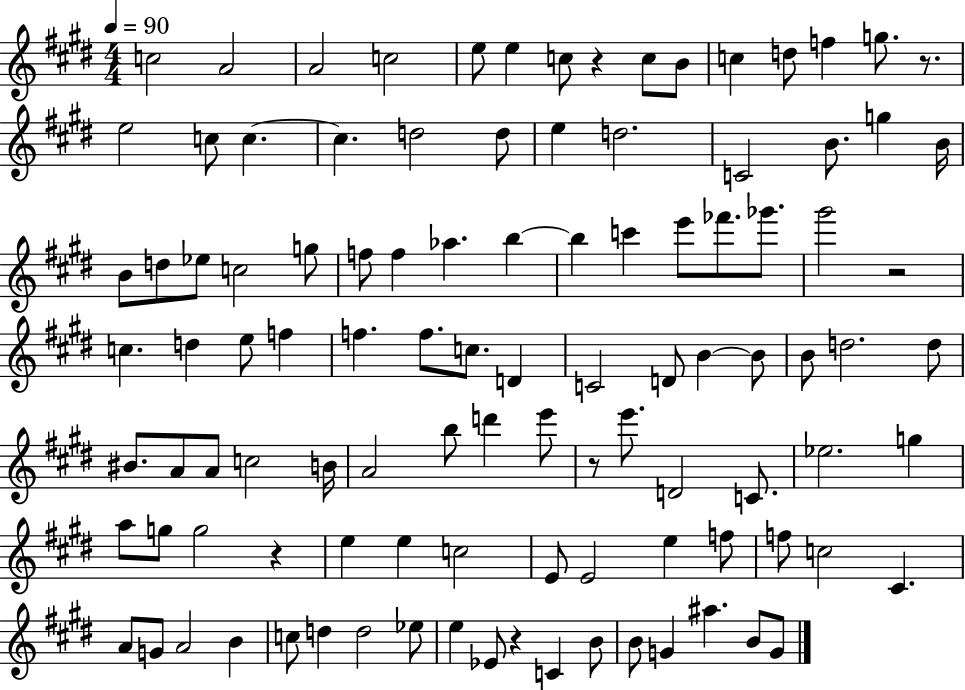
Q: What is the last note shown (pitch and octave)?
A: G4